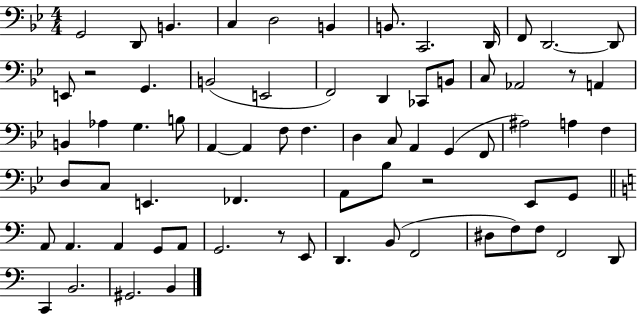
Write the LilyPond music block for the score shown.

{
  \clef bass
  \numericTimeSignature
  \time 4/4
  \key bes \major
  g,2 d,8 b,4. | c4 d2 b,4 | b,8. c,2. d,16 | f,8 d,2.~ d,8 | \break e,8 r2 g,4. | b,2( e,2 | f,2) d,4 ces,8 b,8 | c8 aes,2 r8 a,4 | \break b,4 aes4 g4. b8 | a,4~ a,4 f8 f4. | d4 c8 a,4 g,4( f,8 | ais2) a4 f4 | \break d8 c8 e,4. fes,4. | a,8 bes8 r2 ees,8 g,8 | \bar "||" \break \key c \major a,8 a,4. a,4 g,8 a,8 | g,2. r8 e,8 | d,4. b,8( f,2 | dis8 f8) f8 f,2 d,8 | \break c,4 b,2. | gis,2. b,4 | \bar "|."
}